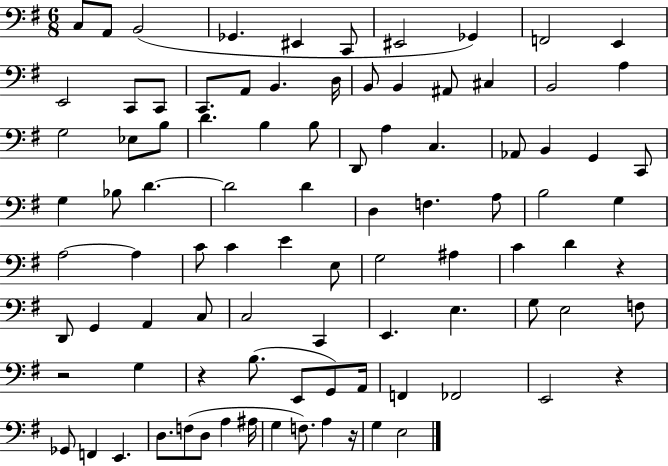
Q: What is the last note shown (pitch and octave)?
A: E3